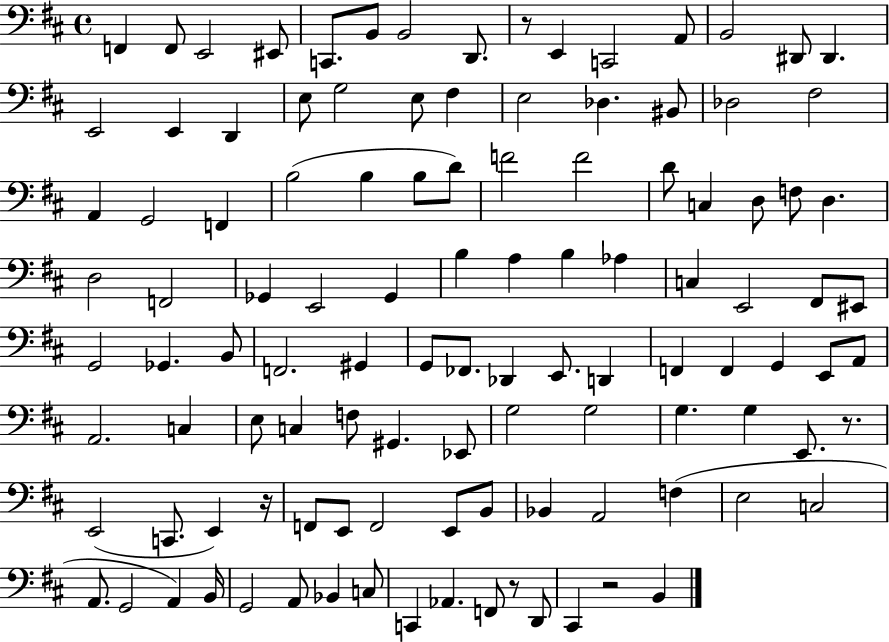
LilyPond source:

{
  \clef bass
  \time 4/4
  \defaultTimeSignature
  \key d \major
  f,4 f,8 e,2 eis,8 | c,8. b,8 b,2 d,8. | r8 e,4 c,2 a,8 | b,2 dis,8 dis,4. | \break e,2 e,4 d,4 | e8 g2 e8 fis4 | e2 des4. bis,8 | des2 fis2 | \break a,4 g,2 f,4 | b2( b4 b8 d'8) | f'2 f'2 | d'8 c4 d8 f8 d4. | \break d2 f,2 | ges,4 e,2 ges,4 | b4 a4 b4 aes4 | c4 e,2 fis,8 eis,8 | \break g,2 ges,4. b,8 | f,2. gis,4 | g,8 fes,8. des,4 e,8. d,4 | f,4 f,4 g,4 e,8 a,8 | \break a,2. c4 | e8 c4 f8 gis,4. ees,8 | g2 g2 | g4. g4 e,8. r8. | \break e,2( c,8. e,4) r16 | f,8 e,8 f,2 e,8 b,8 | bes,4 a,2 f4( | e2 c2 | \break a,8. g,2 a,4) b,16 | g,2 a,8 bes,4 c8 | c,4 aes,4. f,8 r8 d,8 | cis,4 r2 b,4 | \break \bar "|."
}